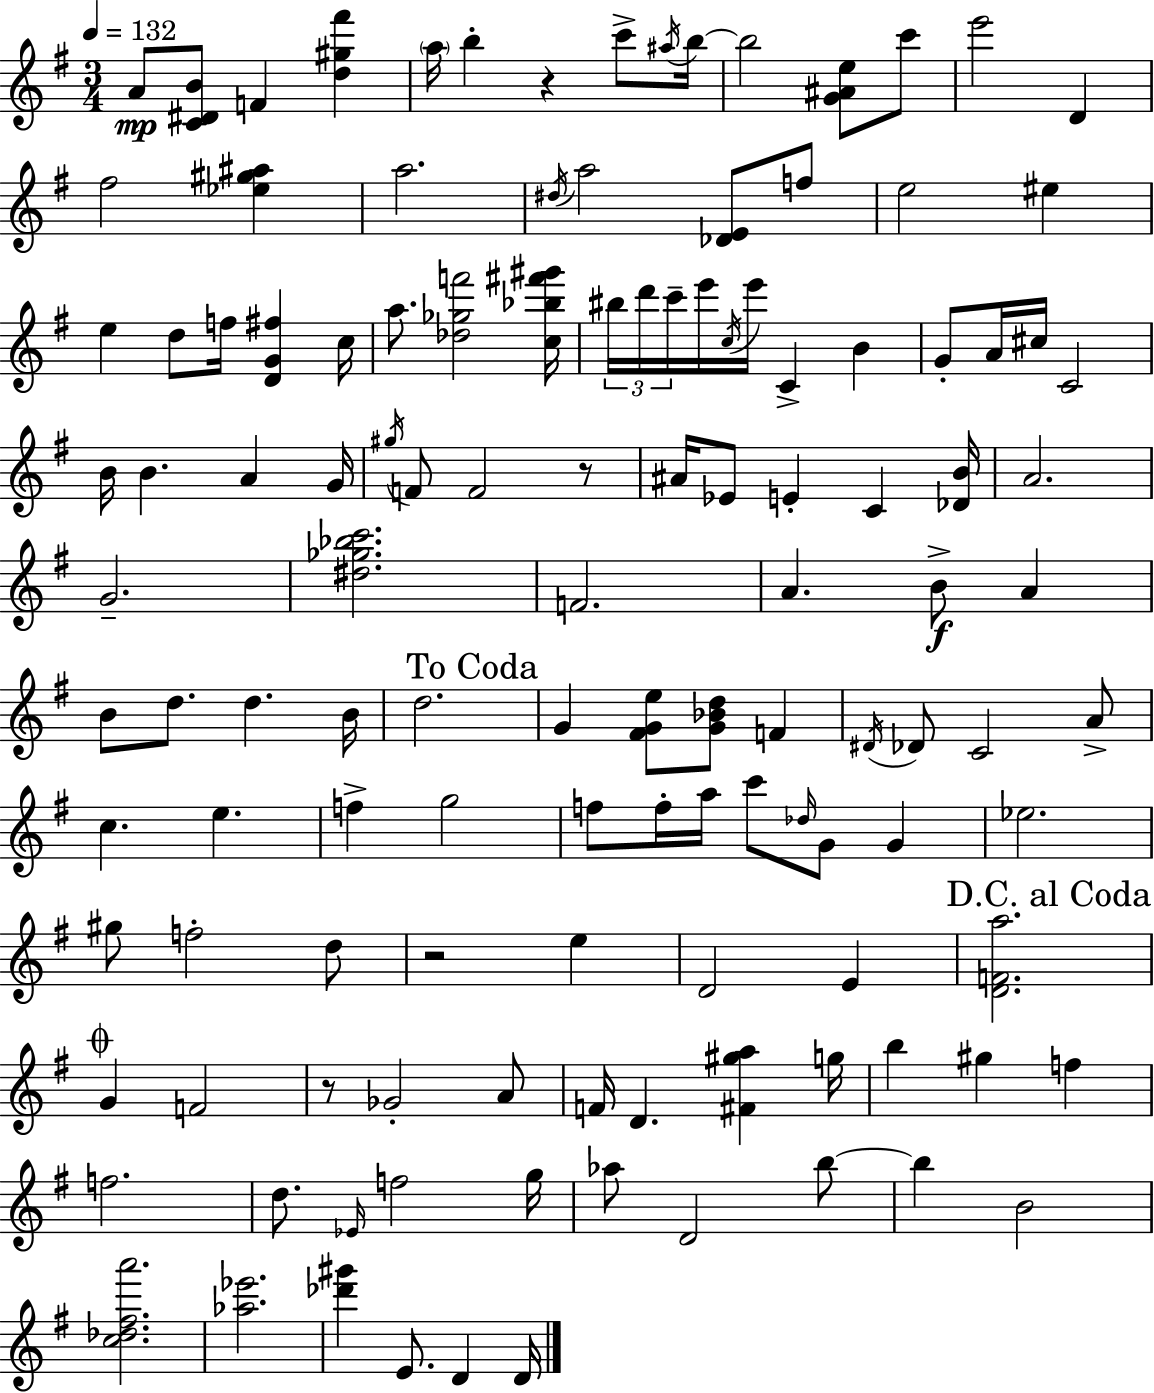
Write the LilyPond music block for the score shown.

{
  \clef treble
  \numericTimeSignature
  \time 3/4
  \key e \minor
  \tempo 4 = 132
  a'8\mp <c' dis' b'>8 f'4 <d'' gis'' fis'''>4 | \parenthesize a''16 b''4-. r4 c'''8-> \acciaccatura { ais''16 } b''16~ | b''2 <g' ais' e''>8 c'''8 | e'''2 d'4 | \break fis''2 <ees'' gis'' ais''>4 | a''2. | \acciaccatura { dis''16 } a''2 <des' e'>8 f''8 | e''2 eis''4 | \break e''4 d''8 f''16 <d' g' fis''>4 c''16 | a''8. <des'' ges'' f'''>2 <c'' bes'' fis''' gis'''>16 | \tuplet 3/2 { bis''16 d'''16 c'''16-- } e'''16 \acciaccatura { c''16 } e'''16 c'4-> b'4 | g'8-. a'16 cis''16 c'2 | \break b'16 b'4. a'4 g'16 | \acciaccatura { gis''16 } f'8 f'2 r8 | ais'16 ees'8 e'4-. c'4 <des' b'>16 | a'2. | \break g'2.-- | <dis'' ges'' bes'' c'''>2. | f'2. | a'4. b'8->\f a'4 | \break b'8 d''8. d''4. b'16 | d''2. | \once \override Score.RehearsalMark.break-visibility = #begin-of-line-invisible \once \override Score.RehearsalMark.self-alignment-X = #RIGHT \mark "To Coda" g'4 <fis' g' e''>8 <g' bes' d''>8 f'4 | \acciaccatura { dis'16 } des'8 c'2 a'8-> | \break c''4. e''4. | f''4-> g''2 | f''8 f''16-. a''16 c'''8 \grace { des''16 } g'8 g'4 | ees''2. | \break gis''8 f''2-. d''8 | r2 e''4 | d'2 e'4 | <d' f' a''>2. | \break \once \override Score.RehearsalMark.break-visibility = #begin-of-line-invisible \once \override Score.RehearsalMark.self-alignment-X = #RIGHT \mark "D.C. al Coda" <>^\markup { \musicglyph "scripts.coda" } g'4 f'2 | r8 ges'2-. a'8 | f'16 d'4. <fis' gis'' a''>4 g''16 | b''4 gis''4 f''4 | \break f''2. | d''8. \grace { ees'16 } f''2 g''16 | aes''8 d'2 b''8~ | b''4 b'2 | \break <c'' des'' fis'' a'''>2. | <aes'' ees'''>2. | <des''' gis'''>4 e'8. d'4 d'16 | \bar "|."
}